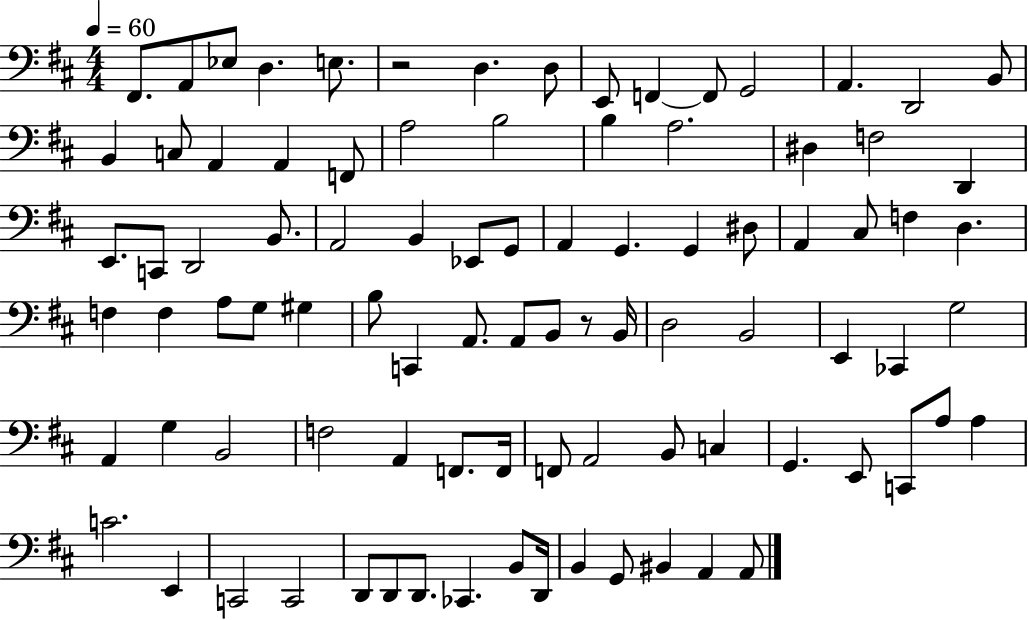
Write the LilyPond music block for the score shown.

{
  \clef bass
  \numericTimeSignature
  \time 4/4
  \key d \major
  \tempo 4 = 60
  fis,8. a,8 ees8 d4. e8. | r2 d4. d8 | e,8 f,4~ f,8 g,2 | a,4. d,2 b,8 | \break b,4 c8 a,4 a,4 f,8 | a2 b2 | b4 a2. | dis4 f2 d,4 | \break e,8. c,8 d,2 b,8. | a,2 b,4 ees,8 g,8 | a,4 g,4. g,4 dis8 | a,4 cis8 f4 d4. | \break f4 f4 a8 g8 gis4 | b8 c,4 a,8. a,8 b,8 r8 b,16 | d2 b,2 | e,4 ces,4 g2 | \break a,4 g4 b,2 | f2 a,4 f,8. f,16 | f,8 a,2 b,8 c4 | g,4. e,8 c,8 a8 a4 | \break c'2. e,4 | c,2 c,2 | d,8 d,8 d,8. ces,4. b,8 d,16 | b,4 g,8 bis,4 a,4 a,8 | \break \bar "|."
}